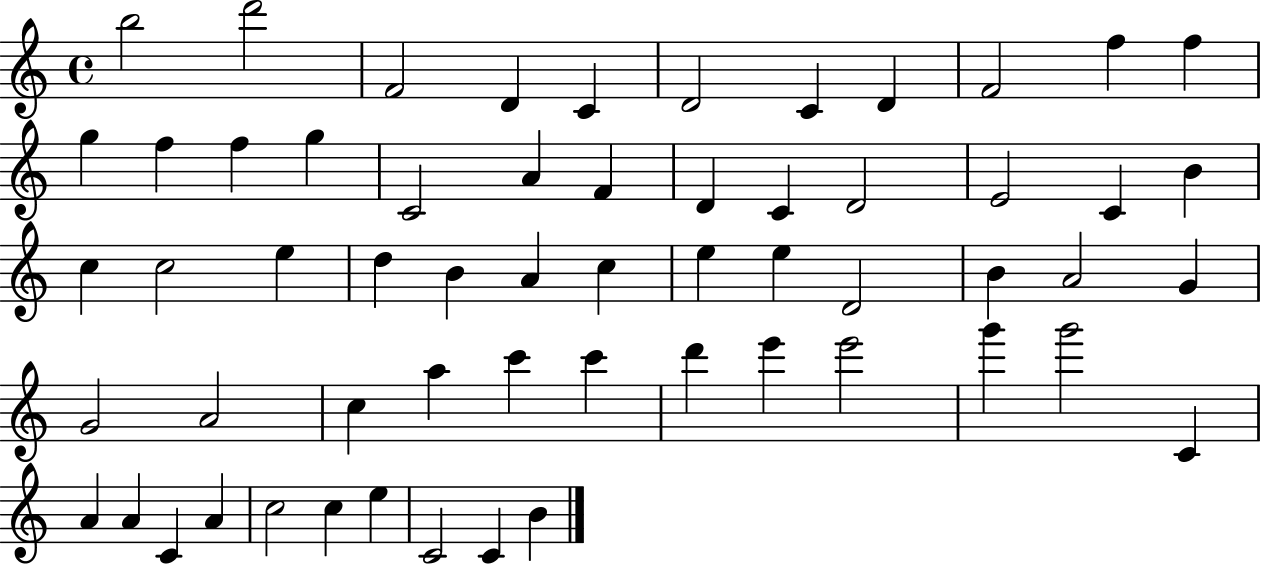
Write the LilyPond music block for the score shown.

{
  \clef treble
  \time 4/4
  \defaultTimeSignature
  \key c \major
  b''2 d'''2 | f'2 d'4 c'4 | d'2 c'4 d'4 | f'2 f''4 f''4 | \break g''4 f''4 f''4 g''4 | c'2 a'4 f'4 | d'4 c'4 d'2 | e'2 c'4 b'4 | \break c''4 c''2 e''4 | d''4 b'4 a'4 c''4 | e''4 e''4 d'2 | b'4 a'2 g'4 | \break g'2 a'2 | c''4 a''4 c'''4 c'''4 | d'''4 e'''4 e'''2 | g'''4 g'''2 c'4 | \break a'4 a'4 c'4 a'4 | c''2 c''4 e''4 | c'2 c'4 b'4 | \bar "|."
}